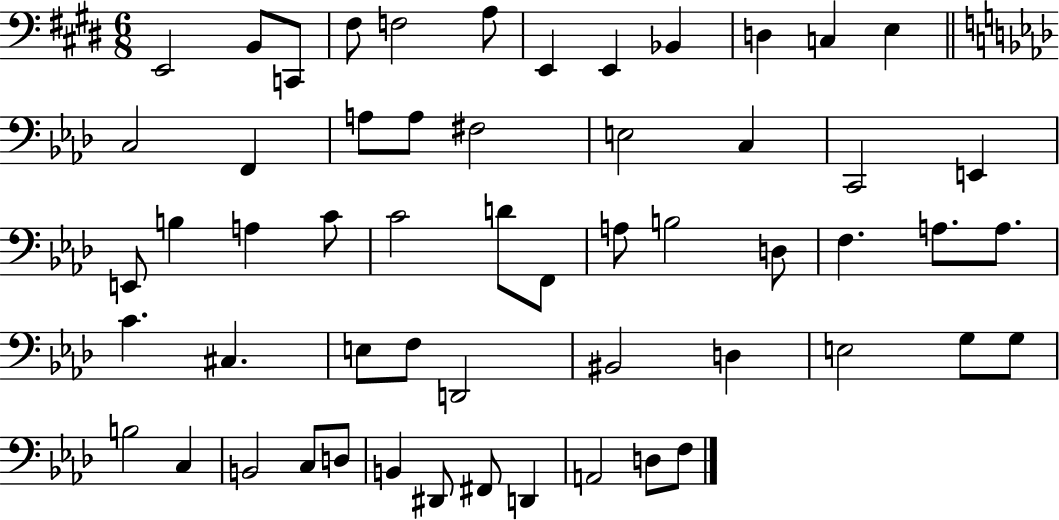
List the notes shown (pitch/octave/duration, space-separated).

E2/h B2/e C2/e F#3/e F3/h A3/e E2/q E2/q Bb2/q D3/q C3/q E3/q C3/h F2/q A3/e A3/e F#3/h E3/h C3/q C2/h E2/q E2/e B3/q A3/q C4/e C4/h D4/e F2/e A3/e B3/h D3/e F3/q. A3/e. A3/e. C4/q. C#3/q. E3/e F3/e D2/h B#2/h D3/q E3/h G3/e G3/e B3/h C3/q B2/h C3/e D3/e B2/q D#2/e F#2/e D2/q A2/h D3/e F3/e